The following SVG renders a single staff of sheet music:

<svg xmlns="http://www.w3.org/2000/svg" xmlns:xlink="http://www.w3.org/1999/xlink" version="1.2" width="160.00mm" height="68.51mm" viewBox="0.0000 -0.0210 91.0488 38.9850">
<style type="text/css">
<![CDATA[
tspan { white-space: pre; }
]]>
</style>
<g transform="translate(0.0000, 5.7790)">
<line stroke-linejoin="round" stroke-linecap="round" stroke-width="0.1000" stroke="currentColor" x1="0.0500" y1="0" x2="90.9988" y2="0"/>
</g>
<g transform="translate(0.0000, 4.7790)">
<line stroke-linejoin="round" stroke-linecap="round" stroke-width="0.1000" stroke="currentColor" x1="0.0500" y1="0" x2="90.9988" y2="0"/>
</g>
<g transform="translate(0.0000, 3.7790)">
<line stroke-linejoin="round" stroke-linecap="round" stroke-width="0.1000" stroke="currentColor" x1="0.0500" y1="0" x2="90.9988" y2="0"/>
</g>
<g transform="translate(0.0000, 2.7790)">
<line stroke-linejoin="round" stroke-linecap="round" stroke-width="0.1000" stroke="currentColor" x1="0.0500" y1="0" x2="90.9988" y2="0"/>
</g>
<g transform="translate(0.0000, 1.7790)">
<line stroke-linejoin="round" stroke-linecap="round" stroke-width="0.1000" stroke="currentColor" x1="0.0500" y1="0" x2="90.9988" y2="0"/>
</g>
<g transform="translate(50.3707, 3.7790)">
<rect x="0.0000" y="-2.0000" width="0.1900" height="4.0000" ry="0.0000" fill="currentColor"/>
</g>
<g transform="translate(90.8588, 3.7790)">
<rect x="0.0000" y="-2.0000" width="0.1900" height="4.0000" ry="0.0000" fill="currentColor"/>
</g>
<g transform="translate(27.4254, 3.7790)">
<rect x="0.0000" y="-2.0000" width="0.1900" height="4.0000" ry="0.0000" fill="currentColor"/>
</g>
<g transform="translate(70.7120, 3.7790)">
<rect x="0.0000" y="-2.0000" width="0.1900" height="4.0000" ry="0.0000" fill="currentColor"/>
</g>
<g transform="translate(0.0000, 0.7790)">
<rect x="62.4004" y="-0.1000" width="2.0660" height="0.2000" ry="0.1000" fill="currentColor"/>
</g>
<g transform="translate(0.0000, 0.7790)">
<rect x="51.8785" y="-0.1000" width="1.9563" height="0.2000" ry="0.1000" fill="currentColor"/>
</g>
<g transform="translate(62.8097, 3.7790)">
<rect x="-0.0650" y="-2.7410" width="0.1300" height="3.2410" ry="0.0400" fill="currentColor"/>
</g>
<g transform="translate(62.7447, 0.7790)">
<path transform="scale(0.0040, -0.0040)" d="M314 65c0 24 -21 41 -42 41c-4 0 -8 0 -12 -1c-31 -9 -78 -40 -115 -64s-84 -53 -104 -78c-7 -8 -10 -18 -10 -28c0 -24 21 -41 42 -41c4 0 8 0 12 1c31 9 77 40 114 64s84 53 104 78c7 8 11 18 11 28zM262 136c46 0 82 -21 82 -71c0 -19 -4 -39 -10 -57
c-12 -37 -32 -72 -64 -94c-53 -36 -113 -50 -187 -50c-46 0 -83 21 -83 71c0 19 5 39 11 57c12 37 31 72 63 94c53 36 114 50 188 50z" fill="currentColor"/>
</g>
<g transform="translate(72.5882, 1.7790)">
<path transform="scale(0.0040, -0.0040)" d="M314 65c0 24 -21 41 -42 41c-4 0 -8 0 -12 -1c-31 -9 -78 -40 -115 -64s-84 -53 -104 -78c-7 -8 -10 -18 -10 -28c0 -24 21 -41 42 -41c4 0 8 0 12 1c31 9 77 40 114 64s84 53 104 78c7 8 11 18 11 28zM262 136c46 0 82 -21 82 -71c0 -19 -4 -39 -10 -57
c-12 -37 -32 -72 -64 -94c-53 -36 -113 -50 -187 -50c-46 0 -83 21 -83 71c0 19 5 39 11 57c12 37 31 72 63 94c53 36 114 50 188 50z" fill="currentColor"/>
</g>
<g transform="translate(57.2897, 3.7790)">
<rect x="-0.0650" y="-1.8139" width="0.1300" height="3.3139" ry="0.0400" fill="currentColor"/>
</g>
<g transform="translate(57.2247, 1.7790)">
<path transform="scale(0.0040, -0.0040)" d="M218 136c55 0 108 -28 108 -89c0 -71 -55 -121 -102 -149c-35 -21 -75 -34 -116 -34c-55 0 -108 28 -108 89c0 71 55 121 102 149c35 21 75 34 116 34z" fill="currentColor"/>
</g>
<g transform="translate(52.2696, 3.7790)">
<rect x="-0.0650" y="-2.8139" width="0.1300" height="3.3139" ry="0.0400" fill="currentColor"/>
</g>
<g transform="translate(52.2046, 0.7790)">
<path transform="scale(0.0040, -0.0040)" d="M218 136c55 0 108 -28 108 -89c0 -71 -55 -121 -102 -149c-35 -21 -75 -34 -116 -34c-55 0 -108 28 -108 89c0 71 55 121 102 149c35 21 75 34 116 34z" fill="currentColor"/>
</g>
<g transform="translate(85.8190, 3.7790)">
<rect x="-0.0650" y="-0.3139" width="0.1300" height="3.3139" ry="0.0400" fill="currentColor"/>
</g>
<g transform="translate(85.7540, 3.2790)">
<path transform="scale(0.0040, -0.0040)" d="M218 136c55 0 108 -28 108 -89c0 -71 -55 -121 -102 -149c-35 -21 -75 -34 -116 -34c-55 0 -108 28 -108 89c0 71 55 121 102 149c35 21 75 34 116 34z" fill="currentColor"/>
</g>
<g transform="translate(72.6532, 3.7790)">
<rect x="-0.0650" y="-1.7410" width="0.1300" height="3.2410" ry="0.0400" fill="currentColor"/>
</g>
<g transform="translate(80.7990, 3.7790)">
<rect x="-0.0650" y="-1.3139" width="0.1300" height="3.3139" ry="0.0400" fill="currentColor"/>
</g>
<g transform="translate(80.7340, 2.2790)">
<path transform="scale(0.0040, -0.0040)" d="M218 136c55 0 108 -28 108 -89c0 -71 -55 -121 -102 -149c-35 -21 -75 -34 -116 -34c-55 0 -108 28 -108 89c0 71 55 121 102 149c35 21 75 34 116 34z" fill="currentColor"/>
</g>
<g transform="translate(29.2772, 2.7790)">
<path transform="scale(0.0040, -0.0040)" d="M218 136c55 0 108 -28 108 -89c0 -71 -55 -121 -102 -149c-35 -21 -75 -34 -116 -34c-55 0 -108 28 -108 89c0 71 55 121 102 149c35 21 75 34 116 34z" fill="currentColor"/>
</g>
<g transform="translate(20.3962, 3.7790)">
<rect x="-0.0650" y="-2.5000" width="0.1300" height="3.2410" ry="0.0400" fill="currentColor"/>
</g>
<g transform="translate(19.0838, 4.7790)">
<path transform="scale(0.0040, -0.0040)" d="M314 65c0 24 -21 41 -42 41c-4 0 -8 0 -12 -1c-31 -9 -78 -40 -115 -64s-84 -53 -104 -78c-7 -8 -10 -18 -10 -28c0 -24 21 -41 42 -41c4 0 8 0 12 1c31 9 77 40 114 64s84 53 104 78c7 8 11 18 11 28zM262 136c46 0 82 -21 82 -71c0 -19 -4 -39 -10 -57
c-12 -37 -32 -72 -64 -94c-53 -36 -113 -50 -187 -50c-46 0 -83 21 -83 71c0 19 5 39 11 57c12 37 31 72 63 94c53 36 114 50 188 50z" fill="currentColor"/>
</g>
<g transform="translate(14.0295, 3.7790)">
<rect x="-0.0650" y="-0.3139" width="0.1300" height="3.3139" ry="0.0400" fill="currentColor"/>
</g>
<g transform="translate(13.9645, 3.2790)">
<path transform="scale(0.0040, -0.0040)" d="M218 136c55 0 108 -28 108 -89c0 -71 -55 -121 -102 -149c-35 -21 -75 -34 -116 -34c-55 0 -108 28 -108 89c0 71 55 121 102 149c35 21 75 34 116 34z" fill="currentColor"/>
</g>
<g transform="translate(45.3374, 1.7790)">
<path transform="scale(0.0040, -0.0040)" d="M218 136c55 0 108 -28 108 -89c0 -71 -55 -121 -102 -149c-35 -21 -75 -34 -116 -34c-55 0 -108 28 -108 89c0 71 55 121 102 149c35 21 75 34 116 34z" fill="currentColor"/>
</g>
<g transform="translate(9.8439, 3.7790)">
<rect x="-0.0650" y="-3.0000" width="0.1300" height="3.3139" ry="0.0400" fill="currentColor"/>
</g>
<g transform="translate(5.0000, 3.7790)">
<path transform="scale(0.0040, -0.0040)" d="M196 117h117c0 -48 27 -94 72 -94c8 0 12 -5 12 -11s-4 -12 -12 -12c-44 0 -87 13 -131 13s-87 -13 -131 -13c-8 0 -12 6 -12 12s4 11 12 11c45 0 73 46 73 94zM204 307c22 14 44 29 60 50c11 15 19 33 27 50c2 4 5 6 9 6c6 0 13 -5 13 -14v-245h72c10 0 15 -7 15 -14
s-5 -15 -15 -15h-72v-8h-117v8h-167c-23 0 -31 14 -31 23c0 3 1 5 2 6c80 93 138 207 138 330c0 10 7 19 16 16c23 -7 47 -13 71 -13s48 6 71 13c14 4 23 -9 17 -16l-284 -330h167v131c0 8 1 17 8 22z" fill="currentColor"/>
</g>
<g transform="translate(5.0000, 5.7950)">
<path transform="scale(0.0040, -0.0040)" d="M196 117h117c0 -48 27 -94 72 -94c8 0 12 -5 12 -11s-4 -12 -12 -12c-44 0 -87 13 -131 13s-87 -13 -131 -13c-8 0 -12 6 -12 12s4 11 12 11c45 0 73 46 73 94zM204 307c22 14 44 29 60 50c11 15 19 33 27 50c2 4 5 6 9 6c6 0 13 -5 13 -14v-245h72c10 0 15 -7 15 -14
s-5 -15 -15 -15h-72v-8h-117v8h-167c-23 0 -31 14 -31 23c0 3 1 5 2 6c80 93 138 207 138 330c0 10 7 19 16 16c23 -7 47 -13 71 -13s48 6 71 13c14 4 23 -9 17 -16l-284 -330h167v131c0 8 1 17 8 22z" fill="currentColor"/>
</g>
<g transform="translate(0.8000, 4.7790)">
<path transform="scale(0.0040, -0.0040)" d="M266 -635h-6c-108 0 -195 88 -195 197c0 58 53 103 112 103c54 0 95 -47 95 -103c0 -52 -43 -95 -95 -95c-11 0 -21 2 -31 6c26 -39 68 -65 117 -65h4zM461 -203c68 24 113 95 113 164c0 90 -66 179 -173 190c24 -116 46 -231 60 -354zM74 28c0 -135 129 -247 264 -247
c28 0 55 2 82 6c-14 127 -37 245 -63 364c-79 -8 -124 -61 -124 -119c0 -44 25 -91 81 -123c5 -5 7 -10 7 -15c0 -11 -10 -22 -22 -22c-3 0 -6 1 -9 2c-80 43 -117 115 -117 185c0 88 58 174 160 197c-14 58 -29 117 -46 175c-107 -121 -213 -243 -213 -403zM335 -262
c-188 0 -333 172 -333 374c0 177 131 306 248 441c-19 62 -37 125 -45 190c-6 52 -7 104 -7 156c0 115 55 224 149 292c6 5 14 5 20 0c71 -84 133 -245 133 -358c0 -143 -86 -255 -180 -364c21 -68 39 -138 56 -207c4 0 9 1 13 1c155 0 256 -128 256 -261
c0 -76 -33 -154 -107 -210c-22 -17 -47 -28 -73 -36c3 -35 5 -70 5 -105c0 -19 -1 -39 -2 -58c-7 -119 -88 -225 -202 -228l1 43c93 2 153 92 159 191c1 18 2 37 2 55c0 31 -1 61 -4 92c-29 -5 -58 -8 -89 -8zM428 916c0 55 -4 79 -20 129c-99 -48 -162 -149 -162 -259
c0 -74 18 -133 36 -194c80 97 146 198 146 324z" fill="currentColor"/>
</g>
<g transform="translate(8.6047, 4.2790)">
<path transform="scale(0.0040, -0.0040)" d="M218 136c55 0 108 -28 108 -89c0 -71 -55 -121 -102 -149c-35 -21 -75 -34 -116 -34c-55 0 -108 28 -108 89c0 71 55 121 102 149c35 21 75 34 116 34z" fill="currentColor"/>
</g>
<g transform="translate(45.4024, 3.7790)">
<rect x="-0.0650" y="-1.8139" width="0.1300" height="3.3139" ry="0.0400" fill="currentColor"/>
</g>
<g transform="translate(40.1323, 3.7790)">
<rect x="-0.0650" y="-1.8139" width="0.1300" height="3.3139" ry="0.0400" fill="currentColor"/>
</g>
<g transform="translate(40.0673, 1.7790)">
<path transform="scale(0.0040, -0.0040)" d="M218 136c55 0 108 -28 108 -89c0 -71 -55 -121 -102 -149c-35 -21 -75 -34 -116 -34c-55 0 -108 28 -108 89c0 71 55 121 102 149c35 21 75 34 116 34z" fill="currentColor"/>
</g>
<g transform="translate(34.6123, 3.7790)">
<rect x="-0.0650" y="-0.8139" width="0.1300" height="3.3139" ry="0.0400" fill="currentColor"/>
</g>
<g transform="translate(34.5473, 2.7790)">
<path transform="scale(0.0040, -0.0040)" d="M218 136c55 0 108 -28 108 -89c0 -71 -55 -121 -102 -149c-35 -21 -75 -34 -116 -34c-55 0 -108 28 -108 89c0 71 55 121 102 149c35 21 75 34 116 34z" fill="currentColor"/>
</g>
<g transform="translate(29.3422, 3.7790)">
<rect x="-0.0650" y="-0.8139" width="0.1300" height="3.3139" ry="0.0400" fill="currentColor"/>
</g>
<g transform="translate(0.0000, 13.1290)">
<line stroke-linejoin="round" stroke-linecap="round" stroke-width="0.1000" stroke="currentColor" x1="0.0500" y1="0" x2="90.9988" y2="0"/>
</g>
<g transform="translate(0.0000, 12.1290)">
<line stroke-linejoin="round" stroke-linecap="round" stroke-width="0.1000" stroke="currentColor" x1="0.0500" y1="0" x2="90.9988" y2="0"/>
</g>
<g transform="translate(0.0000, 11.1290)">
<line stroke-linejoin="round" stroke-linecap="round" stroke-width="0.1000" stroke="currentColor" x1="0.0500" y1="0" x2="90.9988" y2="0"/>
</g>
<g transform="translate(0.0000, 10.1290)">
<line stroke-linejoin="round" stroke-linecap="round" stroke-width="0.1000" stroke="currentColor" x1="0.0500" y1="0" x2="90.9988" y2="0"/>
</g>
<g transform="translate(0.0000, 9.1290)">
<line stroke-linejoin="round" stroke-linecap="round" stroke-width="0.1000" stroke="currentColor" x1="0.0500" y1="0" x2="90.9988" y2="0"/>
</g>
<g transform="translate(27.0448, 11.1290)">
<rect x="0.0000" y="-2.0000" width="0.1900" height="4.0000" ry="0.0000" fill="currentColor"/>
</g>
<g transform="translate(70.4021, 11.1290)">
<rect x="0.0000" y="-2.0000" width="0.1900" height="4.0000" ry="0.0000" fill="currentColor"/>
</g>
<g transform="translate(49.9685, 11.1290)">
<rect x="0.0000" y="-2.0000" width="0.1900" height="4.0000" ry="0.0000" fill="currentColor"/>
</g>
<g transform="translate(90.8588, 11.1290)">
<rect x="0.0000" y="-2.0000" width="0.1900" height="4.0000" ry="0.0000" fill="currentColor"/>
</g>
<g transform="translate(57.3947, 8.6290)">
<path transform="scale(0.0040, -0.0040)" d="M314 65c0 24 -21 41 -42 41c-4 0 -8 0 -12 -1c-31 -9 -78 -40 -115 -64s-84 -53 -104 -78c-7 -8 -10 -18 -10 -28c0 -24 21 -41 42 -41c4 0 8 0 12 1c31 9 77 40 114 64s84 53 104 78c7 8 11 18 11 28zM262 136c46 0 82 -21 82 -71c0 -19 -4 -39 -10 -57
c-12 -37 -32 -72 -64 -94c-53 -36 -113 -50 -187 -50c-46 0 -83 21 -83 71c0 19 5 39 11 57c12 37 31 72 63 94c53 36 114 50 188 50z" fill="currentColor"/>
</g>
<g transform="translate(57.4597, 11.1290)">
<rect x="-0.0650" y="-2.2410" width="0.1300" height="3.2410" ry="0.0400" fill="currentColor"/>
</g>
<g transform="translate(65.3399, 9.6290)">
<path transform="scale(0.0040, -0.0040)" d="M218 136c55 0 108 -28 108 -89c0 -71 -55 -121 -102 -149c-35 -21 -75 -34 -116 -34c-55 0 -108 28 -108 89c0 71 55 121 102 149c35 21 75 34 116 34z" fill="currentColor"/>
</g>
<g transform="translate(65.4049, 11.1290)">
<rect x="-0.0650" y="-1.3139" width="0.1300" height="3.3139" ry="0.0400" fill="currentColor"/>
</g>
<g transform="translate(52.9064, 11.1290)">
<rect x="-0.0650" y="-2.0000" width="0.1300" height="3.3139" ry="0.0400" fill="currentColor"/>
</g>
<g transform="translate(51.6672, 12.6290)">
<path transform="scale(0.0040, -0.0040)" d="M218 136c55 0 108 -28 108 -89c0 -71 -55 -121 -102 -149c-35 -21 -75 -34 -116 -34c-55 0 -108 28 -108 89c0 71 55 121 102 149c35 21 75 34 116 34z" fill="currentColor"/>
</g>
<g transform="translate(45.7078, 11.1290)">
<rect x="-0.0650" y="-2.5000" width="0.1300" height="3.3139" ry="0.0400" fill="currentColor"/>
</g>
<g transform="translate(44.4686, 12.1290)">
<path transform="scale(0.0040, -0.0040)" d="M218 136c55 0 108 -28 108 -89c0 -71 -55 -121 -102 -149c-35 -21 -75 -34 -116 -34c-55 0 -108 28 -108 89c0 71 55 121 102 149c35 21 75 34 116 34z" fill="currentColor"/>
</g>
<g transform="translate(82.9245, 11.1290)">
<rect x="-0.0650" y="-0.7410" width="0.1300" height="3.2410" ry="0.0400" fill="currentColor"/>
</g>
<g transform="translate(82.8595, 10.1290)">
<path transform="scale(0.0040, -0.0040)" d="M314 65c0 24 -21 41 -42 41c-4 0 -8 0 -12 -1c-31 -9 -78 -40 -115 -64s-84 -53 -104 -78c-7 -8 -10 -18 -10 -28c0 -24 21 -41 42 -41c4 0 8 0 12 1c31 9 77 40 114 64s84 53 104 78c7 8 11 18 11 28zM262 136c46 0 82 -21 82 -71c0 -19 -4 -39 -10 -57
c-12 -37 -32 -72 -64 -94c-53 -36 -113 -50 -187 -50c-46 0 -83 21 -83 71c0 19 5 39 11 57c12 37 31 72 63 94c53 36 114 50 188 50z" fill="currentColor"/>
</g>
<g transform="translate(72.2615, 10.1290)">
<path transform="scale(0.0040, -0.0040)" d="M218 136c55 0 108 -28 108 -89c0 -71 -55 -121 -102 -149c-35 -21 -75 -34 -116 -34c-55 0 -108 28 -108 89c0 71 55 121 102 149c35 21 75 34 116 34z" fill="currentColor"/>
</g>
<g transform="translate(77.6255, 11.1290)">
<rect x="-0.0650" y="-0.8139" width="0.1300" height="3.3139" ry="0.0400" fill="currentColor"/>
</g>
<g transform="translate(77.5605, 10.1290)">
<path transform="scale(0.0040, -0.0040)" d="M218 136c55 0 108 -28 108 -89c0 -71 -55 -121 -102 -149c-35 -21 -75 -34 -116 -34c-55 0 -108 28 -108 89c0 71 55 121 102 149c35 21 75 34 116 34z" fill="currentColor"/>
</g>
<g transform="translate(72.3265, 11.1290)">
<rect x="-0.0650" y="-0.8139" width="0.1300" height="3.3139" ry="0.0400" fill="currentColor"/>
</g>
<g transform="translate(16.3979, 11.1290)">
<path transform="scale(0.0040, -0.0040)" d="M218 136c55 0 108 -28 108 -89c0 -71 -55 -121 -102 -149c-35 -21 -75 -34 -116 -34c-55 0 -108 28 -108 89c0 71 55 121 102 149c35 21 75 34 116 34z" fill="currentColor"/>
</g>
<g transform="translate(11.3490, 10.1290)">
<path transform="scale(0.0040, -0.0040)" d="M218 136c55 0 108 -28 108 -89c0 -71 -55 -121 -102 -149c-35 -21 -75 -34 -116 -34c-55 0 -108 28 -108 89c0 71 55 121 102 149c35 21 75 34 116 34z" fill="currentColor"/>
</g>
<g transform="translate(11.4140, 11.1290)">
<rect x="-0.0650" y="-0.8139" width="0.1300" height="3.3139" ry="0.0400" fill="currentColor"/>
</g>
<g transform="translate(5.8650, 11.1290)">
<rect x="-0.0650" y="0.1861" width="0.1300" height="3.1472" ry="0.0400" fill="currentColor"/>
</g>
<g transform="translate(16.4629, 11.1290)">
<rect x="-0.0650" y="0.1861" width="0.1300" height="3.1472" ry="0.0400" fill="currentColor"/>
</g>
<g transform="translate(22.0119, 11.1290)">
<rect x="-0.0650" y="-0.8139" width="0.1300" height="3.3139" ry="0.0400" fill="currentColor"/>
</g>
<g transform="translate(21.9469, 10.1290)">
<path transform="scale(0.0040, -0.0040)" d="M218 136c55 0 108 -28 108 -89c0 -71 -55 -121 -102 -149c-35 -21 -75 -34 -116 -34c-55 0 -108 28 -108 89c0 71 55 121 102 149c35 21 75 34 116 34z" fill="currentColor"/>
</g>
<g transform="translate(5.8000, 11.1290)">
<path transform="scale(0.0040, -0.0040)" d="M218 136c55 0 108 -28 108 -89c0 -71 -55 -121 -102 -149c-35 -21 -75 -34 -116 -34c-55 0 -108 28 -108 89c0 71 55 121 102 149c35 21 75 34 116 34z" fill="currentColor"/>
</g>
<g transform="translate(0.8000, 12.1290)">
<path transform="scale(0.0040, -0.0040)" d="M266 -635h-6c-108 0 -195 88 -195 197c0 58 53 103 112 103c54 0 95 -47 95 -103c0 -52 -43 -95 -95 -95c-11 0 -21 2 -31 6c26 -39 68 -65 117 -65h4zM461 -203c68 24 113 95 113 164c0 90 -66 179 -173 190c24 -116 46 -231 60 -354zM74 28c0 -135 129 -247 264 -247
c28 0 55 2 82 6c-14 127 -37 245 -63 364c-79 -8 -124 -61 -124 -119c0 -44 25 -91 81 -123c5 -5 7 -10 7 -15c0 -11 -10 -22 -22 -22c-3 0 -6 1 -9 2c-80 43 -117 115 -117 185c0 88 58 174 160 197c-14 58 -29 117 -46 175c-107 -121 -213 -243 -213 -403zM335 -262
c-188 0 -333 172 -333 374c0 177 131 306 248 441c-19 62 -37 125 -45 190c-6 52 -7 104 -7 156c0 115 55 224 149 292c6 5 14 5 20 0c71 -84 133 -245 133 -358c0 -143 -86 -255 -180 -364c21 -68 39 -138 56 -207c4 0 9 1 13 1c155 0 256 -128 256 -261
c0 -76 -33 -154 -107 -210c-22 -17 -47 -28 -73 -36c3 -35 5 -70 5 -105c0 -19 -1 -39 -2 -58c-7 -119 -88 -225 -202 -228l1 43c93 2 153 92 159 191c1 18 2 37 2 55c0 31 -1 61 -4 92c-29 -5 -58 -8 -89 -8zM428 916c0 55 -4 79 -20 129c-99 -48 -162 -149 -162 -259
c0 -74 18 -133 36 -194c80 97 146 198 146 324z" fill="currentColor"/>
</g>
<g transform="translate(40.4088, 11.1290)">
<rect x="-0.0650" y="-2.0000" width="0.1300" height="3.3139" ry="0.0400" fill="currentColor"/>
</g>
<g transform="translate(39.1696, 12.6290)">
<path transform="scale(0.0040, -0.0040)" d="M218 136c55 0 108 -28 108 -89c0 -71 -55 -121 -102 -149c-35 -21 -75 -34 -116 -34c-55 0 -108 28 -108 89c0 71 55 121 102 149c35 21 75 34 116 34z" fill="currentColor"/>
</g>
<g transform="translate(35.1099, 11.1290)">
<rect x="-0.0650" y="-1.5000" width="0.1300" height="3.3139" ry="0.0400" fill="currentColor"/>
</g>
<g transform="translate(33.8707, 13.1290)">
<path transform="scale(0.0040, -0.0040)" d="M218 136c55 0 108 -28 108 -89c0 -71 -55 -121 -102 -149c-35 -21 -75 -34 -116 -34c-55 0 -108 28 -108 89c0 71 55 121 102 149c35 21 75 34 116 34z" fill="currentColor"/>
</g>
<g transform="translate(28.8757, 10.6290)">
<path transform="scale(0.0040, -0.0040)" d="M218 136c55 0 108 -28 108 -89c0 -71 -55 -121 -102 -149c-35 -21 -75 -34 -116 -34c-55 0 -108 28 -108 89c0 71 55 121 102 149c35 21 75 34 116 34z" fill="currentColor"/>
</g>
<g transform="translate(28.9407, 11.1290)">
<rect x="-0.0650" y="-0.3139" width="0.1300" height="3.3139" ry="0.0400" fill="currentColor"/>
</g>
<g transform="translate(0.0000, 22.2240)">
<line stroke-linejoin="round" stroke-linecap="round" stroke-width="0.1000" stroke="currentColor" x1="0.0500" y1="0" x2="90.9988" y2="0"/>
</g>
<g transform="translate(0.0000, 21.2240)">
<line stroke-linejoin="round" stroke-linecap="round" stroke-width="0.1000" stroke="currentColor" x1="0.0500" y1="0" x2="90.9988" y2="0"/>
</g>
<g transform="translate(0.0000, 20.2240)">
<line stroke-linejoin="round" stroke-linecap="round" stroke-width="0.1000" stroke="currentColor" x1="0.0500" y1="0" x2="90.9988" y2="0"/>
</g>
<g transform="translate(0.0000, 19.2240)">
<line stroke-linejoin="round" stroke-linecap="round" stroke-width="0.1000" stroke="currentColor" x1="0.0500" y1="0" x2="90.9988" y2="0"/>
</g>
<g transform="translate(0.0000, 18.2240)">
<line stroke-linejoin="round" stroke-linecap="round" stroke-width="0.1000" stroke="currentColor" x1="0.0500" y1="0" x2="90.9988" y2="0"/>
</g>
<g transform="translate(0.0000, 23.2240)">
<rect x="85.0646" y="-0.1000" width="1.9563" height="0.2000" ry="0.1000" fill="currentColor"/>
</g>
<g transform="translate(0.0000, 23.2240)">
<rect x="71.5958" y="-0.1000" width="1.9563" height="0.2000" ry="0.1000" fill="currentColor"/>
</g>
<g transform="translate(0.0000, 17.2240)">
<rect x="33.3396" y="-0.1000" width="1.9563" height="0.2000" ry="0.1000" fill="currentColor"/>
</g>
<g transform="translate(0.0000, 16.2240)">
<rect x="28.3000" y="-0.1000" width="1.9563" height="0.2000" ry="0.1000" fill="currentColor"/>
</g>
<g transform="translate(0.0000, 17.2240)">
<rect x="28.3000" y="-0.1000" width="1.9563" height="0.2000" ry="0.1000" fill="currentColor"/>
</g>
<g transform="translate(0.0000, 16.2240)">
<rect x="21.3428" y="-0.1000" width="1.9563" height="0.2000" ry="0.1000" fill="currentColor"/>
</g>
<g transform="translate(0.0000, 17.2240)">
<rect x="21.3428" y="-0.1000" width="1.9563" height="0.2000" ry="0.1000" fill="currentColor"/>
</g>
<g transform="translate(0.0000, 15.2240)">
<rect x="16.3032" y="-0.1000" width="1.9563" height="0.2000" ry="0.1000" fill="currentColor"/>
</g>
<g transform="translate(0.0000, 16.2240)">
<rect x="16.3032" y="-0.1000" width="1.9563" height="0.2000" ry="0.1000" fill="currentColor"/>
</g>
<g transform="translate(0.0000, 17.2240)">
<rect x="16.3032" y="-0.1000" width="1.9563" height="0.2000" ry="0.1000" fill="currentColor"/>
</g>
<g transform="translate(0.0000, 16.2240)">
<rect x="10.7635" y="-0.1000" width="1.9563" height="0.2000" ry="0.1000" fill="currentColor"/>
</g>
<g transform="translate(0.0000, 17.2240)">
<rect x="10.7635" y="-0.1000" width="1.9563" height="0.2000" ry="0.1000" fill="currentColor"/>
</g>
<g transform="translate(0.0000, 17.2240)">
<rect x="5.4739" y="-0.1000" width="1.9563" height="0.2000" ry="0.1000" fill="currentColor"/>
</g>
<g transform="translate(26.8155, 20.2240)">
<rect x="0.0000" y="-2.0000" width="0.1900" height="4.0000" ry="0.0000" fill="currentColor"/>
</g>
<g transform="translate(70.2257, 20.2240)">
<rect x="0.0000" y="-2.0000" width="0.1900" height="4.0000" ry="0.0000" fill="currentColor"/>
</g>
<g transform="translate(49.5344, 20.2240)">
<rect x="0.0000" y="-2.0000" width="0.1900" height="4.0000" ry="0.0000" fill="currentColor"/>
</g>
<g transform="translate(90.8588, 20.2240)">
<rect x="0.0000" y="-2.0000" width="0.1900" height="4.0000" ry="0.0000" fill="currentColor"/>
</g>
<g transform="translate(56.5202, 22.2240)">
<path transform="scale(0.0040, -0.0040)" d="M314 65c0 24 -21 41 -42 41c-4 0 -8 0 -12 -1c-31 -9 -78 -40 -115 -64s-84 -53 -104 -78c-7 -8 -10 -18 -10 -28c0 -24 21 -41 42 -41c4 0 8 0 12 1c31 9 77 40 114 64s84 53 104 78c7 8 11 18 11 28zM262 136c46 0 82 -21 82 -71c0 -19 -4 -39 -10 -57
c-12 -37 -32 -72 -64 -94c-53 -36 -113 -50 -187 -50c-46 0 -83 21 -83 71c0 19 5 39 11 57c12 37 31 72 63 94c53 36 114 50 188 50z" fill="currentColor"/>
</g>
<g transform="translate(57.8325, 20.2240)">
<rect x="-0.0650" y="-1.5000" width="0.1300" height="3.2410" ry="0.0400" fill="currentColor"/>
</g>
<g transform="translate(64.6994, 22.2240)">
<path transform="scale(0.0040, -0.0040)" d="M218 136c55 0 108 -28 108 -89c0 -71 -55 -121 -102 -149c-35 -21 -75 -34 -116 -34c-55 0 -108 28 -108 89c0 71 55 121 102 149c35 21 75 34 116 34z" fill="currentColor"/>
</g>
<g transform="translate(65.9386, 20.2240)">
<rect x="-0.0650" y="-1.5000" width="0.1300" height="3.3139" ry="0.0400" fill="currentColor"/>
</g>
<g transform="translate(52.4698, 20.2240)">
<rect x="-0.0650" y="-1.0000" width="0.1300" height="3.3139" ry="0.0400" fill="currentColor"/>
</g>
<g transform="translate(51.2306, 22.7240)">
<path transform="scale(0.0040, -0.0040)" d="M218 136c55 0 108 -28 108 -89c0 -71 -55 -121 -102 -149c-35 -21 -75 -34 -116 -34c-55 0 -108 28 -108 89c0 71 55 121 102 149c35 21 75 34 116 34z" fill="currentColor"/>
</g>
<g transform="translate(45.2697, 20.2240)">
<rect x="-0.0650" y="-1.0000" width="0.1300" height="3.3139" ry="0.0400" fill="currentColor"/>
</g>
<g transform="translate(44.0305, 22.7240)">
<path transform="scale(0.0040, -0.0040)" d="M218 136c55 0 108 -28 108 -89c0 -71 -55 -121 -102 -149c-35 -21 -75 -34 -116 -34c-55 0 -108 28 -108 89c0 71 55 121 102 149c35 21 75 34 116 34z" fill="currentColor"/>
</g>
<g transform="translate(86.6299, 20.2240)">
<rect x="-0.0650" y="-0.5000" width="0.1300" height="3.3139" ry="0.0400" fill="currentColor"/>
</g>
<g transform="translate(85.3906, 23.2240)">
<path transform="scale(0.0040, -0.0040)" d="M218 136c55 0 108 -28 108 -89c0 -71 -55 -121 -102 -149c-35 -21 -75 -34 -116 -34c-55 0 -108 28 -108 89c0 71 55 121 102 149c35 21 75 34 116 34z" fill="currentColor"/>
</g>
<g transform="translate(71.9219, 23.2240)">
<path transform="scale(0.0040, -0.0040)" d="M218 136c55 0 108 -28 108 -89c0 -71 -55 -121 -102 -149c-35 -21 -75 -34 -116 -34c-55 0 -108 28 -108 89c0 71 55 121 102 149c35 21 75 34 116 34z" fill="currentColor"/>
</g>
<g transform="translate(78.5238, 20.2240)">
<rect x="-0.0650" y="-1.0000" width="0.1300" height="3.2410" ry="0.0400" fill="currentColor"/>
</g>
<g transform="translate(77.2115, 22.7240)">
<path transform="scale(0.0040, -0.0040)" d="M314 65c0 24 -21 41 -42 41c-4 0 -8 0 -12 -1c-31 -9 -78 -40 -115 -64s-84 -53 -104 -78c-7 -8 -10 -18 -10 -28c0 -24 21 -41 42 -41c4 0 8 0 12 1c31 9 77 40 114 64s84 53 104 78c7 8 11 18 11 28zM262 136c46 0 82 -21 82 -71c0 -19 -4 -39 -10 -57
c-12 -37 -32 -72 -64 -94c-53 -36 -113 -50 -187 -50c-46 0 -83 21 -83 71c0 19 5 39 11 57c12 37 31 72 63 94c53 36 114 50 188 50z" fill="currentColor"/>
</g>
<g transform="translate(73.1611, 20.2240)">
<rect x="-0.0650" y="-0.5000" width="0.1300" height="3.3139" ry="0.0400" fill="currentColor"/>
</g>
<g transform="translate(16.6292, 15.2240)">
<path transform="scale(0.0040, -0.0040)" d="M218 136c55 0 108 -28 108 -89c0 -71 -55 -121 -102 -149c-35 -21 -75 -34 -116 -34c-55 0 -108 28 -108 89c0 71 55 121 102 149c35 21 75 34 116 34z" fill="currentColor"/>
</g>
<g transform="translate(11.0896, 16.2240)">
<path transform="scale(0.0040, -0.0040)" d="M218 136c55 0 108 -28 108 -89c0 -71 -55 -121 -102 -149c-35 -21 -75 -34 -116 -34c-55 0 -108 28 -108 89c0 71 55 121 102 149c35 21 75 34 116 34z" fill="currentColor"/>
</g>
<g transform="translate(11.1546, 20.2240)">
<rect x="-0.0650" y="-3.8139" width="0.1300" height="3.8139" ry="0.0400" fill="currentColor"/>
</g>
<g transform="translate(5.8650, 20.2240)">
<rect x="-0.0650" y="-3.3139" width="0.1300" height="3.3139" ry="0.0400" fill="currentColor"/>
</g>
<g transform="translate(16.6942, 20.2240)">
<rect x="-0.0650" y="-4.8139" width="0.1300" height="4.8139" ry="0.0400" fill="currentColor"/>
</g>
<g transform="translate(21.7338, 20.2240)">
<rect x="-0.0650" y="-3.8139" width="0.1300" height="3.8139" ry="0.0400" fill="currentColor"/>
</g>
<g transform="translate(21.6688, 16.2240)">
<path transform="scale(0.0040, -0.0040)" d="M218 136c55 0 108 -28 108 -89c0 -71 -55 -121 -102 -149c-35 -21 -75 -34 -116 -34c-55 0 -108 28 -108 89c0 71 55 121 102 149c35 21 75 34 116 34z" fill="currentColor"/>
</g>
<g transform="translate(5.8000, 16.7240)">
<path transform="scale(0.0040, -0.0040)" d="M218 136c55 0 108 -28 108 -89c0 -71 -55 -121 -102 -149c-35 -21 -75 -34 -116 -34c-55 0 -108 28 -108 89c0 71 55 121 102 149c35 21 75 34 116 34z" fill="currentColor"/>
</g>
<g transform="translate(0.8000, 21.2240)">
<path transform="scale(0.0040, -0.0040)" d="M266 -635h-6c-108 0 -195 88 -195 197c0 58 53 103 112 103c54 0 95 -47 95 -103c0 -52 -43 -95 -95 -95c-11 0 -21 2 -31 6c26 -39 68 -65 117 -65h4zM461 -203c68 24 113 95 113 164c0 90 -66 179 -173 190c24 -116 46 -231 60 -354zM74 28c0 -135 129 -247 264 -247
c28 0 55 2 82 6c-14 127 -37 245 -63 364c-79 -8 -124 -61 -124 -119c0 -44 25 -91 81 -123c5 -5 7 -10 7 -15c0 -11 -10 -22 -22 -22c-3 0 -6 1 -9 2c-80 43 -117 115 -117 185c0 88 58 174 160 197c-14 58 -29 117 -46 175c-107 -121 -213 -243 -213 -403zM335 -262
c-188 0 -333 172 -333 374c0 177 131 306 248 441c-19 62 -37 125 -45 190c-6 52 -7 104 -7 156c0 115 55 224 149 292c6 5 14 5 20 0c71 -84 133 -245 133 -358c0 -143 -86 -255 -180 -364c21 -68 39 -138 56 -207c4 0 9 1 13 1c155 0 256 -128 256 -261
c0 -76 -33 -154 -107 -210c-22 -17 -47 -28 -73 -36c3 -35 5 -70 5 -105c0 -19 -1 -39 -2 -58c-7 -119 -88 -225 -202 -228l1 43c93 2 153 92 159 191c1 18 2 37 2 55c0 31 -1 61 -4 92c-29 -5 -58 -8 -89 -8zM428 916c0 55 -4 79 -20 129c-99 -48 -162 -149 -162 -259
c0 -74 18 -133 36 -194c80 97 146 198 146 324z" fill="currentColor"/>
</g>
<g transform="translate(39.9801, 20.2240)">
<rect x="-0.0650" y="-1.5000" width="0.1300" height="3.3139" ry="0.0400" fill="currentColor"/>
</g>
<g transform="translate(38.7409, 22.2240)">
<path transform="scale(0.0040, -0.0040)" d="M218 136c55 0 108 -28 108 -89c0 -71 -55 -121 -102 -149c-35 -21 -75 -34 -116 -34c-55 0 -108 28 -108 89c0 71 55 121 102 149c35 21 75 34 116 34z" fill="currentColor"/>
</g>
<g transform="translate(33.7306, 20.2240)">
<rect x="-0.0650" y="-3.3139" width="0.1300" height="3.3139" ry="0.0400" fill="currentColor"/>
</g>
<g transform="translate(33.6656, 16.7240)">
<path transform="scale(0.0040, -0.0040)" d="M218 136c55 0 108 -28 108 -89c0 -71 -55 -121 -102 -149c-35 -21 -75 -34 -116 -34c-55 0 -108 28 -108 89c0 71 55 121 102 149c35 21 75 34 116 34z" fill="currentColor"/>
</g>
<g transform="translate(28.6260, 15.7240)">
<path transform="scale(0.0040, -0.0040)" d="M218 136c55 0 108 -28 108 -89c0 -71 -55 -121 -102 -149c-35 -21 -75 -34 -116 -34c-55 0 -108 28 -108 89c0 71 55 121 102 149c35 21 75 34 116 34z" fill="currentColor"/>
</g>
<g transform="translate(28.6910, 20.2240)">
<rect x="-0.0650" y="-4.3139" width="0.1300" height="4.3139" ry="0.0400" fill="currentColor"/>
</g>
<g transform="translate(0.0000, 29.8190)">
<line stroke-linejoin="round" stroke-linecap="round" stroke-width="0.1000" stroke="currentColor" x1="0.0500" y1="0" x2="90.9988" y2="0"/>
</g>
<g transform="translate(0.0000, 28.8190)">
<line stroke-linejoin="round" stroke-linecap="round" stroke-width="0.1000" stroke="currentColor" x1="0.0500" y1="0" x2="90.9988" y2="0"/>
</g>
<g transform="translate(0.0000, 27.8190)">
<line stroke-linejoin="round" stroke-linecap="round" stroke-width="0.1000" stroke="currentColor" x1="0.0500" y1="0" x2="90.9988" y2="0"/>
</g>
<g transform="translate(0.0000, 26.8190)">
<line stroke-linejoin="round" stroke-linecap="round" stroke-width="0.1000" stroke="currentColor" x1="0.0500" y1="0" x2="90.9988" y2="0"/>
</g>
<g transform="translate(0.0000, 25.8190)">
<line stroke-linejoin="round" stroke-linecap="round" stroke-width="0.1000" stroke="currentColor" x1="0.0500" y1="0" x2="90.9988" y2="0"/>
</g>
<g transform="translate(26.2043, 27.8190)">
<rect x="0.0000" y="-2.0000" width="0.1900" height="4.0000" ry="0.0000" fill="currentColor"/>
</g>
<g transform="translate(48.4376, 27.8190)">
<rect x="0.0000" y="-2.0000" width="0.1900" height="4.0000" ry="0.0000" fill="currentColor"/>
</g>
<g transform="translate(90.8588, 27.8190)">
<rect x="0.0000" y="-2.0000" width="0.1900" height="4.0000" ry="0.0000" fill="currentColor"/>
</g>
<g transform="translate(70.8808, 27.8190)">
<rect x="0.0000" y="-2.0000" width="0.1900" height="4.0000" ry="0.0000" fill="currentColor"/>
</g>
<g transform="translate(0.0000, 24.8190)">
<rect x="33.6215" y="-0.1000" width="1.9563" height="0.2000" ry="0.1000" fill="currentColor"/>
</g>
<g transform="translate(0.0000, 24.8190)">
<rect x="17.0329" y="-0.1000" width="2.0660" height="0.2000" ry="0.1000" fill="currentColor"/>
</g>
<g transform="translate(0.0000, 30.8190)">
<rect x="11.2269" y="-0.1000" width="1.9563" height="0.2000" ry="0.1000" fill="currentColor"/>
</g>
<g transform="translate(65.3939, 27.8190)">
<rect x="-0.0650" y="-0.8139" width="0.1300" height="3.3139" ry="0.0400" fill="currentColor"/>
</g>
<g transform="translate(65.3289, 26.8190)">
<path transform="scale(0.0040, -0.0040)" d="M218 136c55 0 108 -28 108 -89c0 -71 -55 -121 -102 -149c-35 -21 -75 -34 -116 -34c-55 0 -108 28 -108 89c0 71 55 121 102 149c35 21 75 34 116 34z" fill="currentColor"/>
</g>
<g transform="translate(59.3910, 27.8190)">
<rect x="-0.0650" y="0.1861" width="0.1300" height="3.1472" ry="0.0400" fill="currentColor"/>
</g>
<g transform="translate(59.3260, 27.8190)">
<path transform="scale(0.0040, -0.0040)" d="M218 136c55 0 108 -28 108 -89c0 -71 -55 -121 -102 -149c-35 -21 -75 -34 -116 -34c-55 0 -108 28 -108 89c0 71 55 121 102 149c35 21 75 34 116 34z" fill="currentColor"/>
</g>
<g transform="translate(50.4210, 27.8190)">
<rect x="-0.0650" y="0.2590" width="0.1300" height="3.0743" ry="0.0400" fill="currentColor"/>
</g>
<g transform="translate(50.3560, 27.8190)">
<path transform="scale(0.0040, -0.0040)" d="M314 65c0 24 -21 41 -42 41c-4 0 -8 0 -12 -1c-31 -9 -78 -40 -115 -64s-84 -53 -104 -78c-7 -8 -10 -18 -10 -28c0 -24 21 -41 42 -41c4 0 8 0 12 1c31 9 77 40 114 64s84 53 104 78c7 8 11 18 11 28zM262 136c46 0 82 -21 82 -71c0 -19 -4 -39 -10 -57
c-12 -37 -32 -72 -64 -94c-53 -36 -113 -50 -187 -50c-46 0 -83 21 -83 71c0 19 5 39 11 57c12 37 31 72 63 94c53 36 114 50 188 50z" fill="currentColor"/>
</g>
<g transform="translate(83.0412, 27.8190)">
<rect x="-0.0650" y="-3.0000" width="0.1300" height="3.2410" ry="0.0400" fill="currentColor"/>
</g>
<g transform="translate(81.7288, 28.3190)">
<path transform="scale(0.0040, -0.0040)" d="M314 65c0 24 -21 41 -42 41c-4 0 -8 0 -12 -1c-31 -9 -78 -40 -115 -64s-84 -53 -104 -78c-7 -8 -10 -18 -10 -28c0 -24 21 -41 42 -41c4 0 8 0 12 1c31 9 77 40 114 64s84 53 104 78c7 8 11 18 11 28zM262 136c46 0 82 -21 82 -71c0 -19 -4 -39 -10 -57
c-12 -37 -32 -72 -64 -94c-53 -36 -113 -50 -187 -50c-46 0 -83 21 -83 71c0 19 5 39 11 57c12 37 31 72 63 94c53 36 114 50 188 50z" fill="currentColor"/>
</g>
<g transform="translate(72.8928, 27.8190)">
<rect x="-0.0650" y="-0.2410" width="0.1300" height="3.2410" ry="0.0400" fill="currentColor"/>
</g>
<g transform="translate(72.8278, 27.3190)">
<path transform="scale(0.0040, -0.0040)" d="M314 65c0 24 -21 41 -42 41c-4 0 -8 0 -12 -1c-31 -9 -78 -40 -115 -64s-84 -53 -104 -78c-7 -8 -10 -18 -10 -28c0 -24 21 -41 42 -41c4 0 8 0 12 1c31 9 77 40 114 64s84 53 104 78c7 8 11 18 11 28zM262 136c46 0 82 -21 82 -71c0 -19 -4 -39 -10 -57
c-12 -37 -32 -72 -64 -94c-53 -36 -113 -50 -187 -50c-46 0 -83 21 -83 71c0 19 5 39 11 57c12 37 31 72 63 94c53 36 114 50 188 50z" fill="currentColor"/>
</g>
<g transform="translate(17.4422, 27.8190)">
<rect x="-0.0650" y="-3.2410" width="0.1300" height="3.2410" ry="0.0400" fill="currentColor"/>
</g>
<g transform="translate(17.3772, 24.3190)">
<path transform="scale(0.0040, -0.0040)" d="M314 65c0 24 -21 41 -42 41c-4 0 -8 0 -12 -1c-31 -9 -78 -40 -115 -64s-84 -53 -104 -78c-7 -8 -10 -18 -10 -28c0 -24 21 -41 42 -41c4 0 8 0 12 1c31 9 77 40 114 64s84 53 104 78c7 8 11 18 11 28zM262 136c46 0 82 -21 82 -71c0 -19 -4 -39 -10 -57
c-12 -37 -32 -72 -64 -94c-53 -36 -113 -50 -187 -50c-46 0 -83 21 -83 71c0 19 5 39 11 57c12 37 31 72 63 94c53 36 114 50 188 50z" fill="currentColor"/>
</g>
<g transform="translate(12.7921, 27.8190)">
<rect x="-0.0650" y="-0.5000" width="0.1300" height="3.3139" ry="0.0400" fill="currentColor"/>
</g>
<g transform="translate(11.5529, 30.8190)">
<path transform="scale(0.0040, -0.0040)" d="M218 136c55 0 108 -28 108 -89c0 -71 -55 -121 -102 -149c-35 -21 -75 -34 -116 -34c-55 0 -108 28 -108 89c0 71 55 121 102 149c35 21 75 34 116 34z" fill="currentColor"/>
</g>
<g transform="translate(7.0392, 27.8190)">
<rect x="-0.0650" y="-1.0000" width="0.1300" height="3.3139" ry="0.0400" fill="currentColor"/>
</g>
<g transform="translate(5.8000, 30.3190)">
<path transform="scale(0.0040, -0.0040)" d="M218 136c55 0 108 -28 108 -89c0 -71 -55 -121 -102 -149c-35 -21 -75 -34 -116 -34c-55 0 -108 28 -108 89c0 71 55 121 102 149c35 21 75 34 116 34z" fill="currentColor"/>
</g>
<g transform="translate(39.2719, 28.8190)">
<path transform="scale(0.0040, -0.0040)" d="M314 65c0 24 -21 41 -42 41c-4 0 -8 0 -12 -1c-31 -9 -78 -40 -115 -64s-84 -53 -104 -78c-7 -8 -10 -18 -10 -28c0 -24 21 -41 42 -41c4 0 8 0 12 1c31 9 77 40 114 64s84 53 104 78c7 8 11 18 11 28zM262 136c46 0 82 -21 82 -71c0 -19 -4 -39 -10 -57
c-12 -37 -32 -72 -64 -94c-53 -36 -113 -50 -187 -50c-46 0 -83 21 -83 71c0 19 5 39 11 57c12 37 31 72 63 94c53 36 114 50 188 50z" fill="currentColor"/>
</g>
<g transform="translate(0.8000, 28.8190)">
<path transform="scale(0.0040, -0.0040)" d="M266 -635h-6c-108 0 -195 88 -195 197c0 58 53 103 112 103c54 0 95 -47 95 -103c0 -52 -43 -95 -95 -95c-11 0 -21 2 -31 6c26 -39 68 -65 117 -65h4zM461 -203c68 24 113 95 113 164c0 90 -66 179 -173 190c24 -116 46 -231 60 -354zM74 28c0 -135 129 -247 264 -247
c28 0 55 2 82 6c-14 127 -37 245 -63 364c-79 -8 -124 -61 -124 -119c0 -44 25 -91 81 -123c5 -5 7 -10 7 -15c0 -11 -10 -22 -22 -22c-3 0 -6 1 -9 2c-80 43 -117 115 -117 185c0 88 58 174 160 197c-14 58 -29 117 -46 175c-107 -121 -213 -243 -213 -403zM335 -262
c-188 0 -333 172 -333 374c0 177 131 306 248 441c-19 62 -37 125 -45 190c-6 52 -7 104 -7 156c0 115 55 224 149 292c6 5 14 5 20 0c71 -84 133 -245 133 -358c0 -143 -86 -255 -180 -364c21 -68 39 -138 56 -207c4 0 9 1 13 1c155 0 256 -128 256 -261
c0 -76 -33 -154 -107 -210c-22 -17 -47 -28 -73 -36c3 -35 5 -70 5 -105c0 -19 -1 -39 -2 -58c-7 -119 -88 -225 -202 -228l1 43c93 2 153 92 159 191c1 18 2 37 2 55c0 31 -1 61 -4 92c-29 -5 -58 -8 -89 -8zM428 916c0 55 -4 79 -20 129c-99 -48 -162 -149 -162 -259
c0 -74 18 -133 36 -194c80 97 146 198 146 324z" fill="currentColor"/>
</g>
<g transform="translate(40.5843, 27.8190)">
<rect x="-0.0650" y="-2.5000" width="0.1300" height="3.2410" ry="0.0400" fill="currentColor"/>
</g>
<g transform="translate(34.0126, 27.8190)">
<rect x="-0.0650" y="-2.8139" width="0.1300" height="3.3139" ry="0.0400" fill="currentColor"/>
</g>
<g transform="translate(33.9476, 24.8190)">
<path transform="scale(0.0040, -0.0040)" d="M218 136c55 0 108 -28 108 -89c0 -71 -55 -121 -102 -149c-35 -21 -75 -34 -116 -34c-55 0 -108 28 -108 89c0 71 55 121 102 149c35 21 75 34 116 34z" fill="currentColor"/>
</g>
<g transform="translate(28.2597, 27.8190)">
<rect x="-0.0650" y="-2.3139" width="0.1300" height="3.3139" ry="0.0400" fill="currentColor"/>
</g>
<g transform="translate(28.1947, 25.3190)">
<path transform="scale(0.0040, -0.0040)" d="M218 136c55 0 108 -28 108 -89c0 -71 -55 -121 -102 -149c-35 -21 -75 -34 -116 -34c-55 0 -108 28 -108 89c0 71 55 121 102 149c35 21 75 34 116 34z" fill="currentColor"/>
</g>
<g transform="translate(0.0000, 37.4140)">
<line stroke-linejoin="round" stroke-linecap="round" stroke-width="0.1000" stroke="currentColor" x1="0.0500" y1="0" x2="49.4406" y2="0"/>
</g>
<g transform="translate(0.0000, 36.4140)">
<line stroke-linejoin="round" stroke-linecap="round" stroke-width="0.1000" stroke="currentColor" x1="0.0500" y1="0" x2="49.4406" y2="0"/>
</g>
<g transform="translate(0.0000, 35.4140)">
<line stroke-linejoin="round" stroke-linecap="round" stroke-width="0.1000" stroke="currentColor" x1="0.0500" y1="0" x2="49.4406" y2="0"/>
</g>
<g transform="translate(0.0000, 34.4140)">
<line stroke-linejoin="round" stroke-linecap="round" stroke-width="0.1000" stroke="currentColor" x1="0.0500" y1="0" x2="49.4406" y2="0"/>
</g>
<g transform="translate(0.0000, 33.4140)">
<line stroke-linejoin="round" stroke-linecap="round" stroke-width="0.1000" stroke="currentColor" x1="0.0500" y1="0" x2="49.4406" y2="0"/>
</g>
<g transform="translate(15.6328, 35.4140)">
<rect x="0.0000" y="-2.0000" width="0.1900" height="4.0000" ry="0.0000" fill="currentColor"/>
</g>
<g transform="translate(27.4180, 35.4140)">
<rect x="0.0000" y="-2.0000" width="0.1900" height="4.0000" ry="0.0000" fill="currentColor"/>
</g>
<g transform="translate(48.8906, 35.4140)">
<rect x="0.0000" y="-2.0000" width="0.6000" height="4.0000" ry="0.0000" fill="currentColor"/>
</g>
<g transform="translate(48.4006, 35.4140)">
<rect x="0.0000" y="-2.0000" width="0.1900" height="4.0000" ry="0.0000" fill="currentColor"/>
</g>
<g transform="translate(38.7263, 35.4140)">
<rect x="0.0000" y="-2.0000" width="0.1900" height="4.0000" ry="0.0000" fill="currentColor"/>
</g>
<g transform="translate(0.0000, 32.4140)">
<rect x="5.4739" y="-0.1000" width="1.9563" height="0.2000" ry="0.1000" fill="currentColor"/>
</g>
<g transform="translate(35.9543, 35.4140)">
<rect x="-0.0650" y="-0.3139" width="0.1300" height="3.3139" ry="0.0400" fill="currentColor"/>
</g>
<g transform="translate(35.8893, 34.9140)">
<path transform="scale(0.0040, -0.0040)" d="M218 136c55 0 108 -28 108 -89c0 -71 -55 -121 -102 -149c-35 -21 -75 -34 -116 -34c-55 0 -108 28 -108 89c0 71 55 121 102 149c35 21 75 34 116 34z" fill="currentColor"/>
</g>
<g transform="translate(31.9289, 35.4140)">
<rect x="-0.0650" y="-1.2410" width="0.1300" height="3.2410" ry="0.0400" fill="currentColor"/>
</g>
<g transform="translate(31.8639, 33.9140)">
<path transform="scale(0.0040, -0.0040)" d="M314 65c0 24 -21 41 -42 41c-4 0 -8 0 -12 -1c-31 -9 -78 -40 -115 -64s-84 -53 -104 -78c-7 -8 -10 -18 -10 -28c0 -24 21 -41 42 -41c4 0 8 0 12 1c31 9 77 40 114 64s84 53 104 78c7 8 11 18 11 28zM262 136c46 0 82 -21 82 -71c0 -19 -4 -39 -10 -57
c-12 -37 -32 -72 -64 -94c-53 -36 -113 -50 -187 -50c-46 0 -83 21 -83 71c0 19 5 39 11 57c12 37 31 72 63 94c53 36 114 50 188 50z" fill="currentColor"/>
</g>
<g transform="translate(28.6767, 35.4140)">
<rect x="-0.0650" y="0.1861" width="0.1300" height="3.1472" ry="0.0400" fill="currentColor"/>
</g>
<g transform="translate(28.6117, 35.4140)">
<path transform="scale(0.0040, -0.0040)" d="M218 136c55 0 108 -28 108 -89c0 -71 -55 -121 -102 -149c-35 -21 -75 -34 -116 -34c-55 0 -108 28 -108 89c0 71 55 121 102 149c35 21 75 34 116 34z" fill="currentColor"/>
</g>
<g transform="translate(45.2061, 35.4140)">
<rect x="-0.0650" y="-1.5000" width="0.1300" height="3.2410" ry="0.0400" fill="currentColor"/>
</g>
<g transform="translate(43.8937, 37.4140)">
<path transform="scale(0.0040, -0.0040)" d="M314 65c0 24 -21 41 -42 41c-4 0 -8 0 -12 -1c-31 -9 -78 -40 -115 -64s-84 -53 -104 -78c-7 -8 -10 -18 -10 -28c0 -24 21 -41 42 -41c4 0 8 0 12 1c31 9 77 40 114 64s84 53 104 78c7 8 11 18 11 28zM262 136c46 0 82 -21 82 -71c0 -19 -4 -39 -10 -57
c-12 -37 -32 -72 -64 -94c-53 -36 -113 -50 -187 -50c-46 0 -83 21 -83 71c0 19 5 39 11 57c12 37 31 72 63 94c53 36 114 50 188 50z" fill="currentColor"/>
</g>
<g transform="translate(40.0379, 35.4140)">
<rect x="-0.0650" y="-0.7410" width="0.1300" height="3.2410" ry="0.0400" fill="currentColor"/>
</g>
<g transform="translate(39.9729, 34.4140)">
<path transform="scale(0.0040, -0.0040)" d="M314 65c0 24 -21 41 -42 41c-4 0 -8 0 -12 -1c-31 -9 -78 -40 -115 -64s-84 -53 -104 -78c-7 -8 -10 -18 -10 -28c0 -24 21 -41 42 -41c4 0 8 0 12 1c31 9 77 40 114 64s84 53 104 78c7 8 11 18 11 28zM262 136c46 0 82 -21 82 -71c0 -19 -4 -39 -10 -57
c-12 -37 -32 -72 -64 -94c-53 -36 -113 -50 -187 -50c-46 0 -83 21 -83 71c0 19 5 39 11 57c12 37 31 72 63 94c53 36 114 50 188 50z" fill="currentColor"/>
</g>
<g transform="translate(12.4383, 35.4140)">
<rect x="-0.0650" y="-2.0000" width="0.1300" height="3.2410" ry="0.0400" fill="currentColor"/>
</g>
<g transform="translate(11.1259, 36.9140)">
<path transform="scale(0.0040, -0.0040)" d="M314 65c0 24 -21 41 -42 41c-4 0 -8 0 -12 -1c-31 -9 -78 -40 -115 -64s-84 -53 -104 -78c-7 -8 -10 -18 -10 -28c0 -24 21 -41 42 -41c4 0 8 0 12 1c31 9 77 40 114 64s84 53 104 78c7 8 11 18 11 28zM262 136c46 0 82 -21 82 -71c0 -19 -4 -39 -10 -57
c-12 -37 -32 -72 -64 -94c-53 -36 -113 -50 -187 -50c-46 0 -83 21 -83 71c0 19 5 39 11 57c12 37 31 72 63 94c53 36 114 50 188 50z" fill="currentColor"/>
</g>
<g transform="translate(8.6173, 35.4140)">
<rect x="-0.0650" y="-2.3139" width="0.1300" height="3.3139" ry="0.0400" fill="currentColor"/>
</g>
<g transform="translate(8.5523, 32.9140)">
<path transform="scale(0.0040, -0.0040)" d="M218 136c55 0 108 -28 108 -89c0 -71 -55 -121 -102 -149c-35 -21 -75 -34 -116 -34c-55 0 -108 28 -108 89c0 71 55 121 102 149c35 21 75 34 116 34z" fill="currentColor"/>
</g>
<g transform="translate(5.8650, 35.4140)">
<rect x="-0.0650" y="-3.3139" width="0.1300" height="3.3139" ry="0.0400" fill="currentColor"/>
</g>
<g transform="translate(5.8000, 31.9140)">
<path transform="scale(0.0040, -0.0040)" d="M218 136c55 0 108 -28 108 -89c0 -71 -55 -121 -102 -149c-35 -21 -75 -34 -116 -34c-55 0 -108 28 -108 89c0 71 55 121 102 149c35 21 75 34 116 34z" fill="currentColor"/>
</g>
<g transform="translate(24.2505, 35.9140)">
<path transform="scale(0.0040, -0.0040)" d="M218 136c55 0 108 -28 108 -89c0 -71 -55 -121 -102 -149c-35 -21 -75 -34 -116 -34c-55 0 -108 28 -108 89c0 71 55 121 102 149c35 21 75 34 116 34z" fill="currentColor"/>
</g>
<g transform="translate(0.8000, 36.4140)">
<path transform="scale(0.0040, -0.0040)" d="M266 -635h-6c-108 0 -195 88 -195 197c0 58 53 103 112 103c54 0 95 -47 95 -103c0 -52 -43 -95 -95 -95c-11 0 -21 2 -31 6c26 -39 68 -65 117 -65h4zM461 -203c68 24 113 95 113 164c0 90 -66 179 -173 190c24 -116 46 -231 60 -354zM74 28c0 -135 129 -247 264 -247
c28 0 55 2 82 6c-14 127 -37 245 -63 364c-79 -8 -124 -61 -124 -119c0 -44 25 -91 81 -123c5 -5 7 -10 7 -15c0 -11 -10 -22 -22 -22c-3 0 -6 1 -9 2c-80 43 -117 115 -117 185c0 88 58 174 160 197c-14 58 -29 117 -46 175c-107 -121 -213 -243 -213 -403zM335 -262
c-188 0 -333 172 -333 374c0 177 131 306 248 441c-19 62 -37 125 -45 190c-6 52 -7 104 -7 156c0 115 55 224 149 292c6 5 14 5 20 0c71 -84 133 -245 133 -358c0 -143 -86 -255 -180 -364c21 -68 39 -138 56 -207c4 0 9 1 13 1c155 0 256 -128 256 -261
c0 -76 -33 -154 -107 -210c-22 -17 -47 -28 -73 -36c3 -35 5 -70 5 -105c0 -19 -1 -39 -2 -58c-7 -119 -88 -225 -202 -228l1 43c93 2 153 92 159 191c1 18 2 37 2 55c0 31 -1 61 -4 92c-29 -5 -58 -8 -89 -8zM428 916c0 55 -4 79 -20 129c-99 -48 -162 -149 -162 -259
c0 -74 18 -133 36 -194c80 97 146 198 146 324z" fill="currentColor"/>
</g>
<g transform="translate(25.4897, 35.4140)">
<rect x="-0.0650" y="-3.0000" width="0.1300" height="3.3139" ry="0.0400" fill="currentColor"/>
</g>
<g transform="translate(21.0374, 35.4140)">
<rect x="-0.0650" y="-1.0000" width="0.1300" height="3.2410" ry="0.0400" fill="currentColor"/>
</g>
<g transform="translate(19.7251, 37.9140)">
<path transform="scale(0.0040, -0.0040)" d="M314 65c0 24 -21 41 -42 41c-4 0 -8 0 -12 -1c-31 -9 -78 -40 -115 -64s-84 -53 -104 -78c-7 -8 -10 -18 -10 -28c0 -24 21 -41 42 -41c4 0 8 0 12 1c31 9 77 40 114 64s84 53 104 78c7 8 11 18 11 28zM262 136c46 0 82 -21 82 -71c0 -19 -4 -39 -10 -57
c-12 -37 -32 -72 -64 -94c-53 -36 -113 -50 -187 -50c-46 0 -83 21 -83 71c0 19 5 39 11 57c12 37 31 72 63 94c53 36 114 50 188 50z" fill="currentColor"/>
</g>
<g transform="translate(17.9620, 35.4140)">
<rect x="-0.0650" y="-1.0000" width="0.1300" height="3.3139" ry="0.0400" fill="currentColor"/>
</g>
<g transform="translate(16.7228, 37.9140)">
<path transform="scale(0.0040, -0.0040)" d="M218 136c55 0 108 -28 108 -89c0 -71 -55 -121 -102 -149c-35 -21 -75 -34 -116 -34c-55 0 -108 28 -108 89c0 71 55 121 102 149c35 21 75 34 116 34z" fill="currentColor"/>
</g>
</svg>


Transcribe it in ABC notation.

X:1
T:
M:4/4
L:1/8
K:C
A2 c2 G4 | d2 d2 f2 f2 | a2 f2 a4 | f4 e2 c2 |
B2 d2 B2 d2 | c2 E2 F2 G2 | F2 g4 e2 | d2 d2 d4 |
b2 c'2 e'2 c'2 | d'2 b2 E2 D2 | D2 E4 E2 | C2 D4 C2 |
D2 C2 b4 | g2 a2 G4 | B4 B2 d2 | c4 A4 |
b2 g2 F4 | D2 D4 A2 | B2 e4 c2 | d4 E4 |]